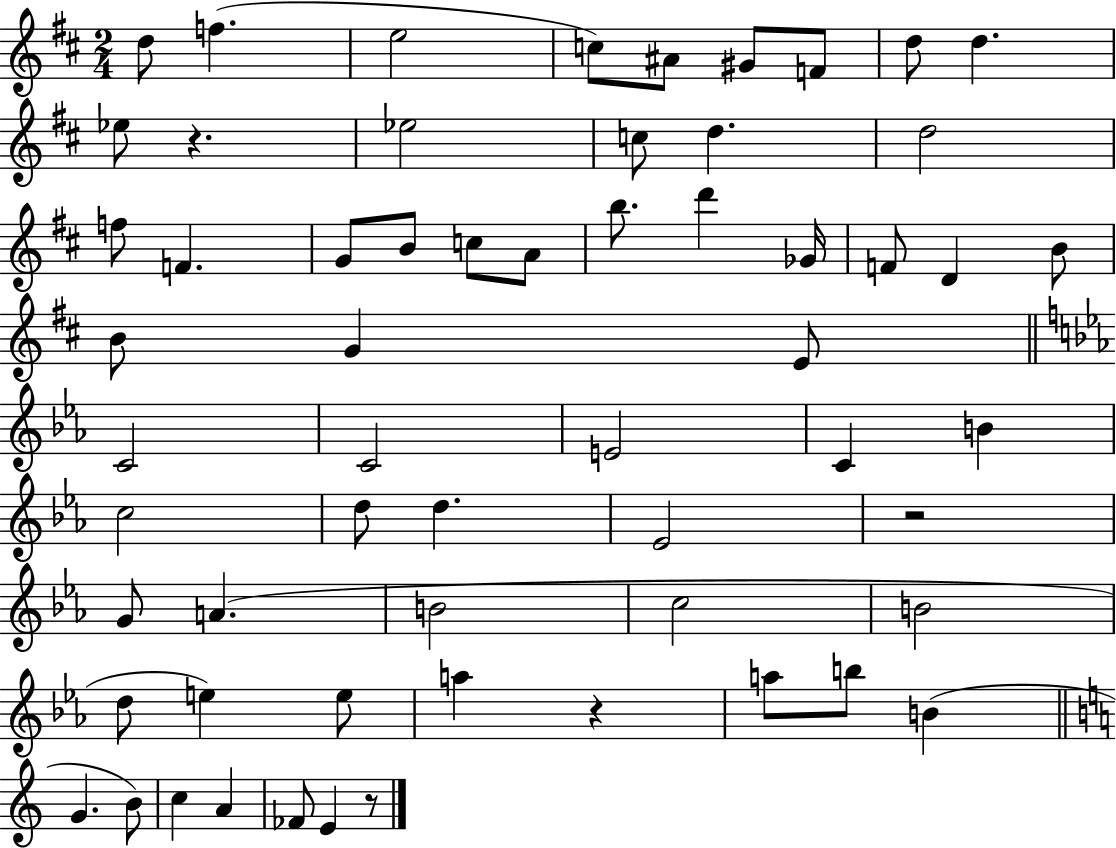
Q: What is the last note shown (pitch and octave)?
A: E4